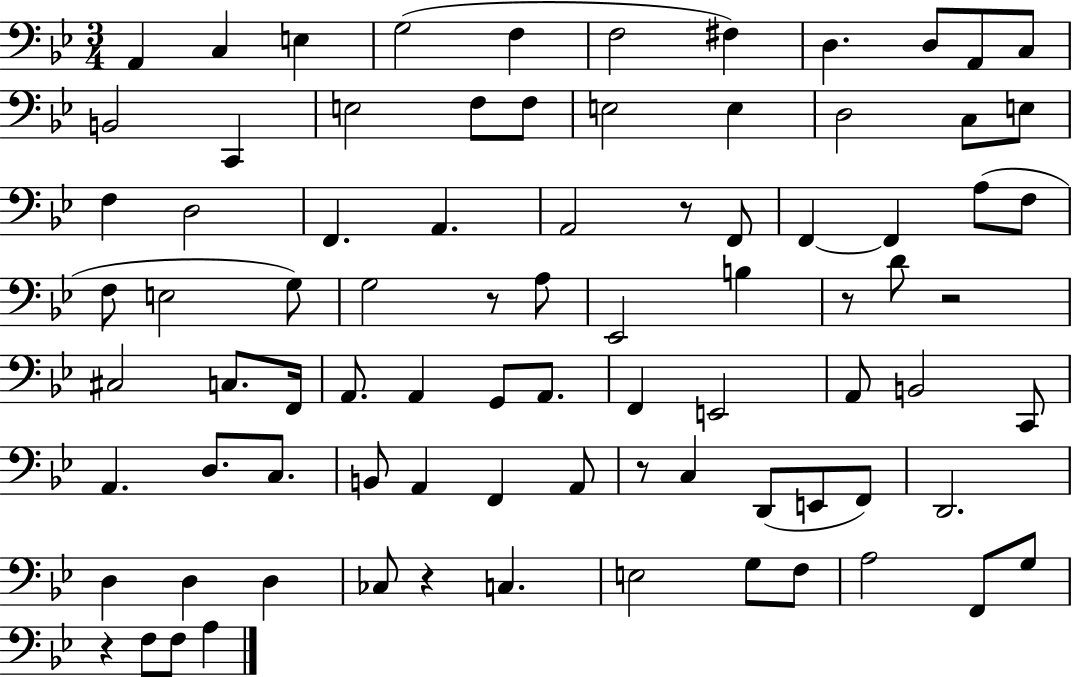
{
  \clef bass
  \numericTimeSignature
  \time 3/4
  \key bes \major
  a,4 c4 e4 | g2( f4 | f2 fis4) | d4. d8 a,8 c8 | \break b,2 c,4 | e2 f8 f8 | e2 e4 | d2 c8 e8 | \break f4 d2 | f,4. a,4. | a,2 r8 f,8 | f,4~ f,4 a8( f8 | \break f8 e2 g8) | g2 r8 a8 | ees,2 b4 | r8 d'8 r2 | \break cis2 c8. f,16 | a,8. a,4 g,8 a,8. | f,4 e,2 | a,8 b,2 c,8 | \break a,4. d8. c8. | b,8 a,4 f,4 a,8 | r8 c4 d,8( e,8 f,8) | d,2. | \break d4 d4 d4 | ces8 r4 c4. | e2 g8 f8 | a2 f,8 g8 | \break r4 f8 f8 a4 | \bar "|."
}